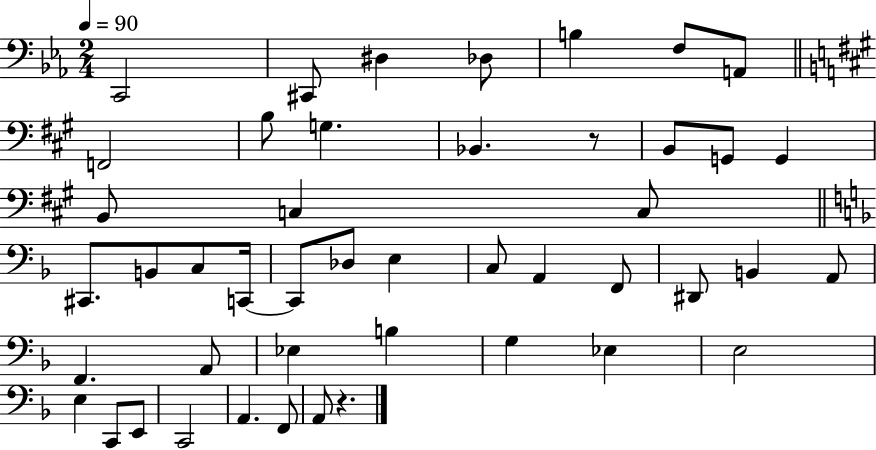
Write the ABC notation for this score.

X:1
T:
M:2/4
L:1/8
Q:1/4=90
K:Eb clef=bass
C,,4 | ^C,, ^D,2 _D, | =B,2 F, =A,, ||
K:A clef=bass
=F,,4 | B, =G,3 | _B,,3 z | B,, =G,, =G,,2 |
B,, =C,2 =C, ||
K:F clef=bass
^C,,3/2 =B,, =C, =C,,/2- | C,, _D, E,2 | C, A,,2 F,, | ^D,, =B,,2 A,, |
F,,3 A,, | _E,2 =B,2 | G,2 _E,2 | E,4 |
E,2 C,, E,, | C,,4 | A,,3 F,, | A,, z3 |]